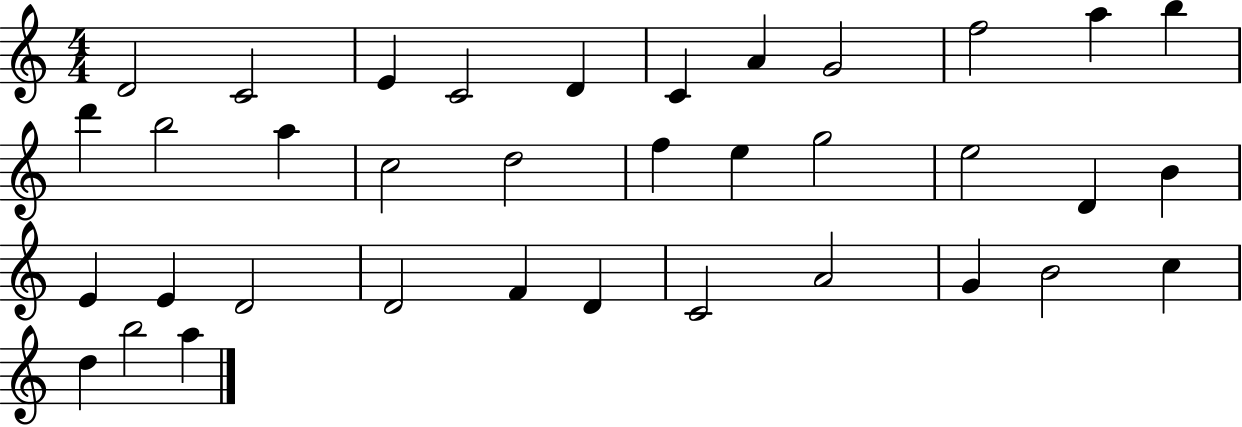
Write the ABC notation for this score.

X:1
T:
M:4/4
L:1/8
K:C
D4 C4 | E2 C4 D2 | C2 A2 G4 | f4 a2 b2 |
d'2 b4 a2 | c4 d4 | f2 e2 g4 | e4 D2 B2 |
E2 E2 D4 | D4 F2 D2 | C4 A4 | G2 B4 c2 |
d2 b4 a2 |]